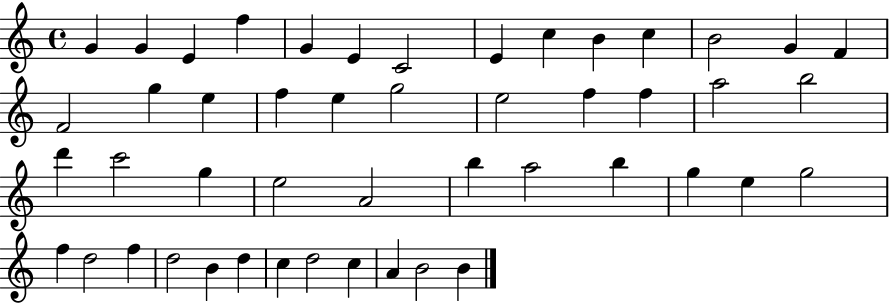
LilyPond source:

{
  \clef treble
  \time 4/4
  \defaultTimeSignature
  \key c \major
  g'4 g'4 e'4 f''4 | g'4 e'4 c'2 | e'4 c''4 b'4 c''4 | b'2 g'4 f'4 | \break f'2 g''4 e''4 | f''4 e''4 g''2 | e''2 f''4 f''4 | a''2 b''2 | \break d'''4 c'''2 g''4 | e''2 a'2 | b''4 a''2 b''4 | g''4 e''4 g''2 | \break f''4 d''2 f''4 | d''2 b'4 d''4 | c''4 d''2 c''4 | a'4 b'2 b'4 | \break \bar "|."
}